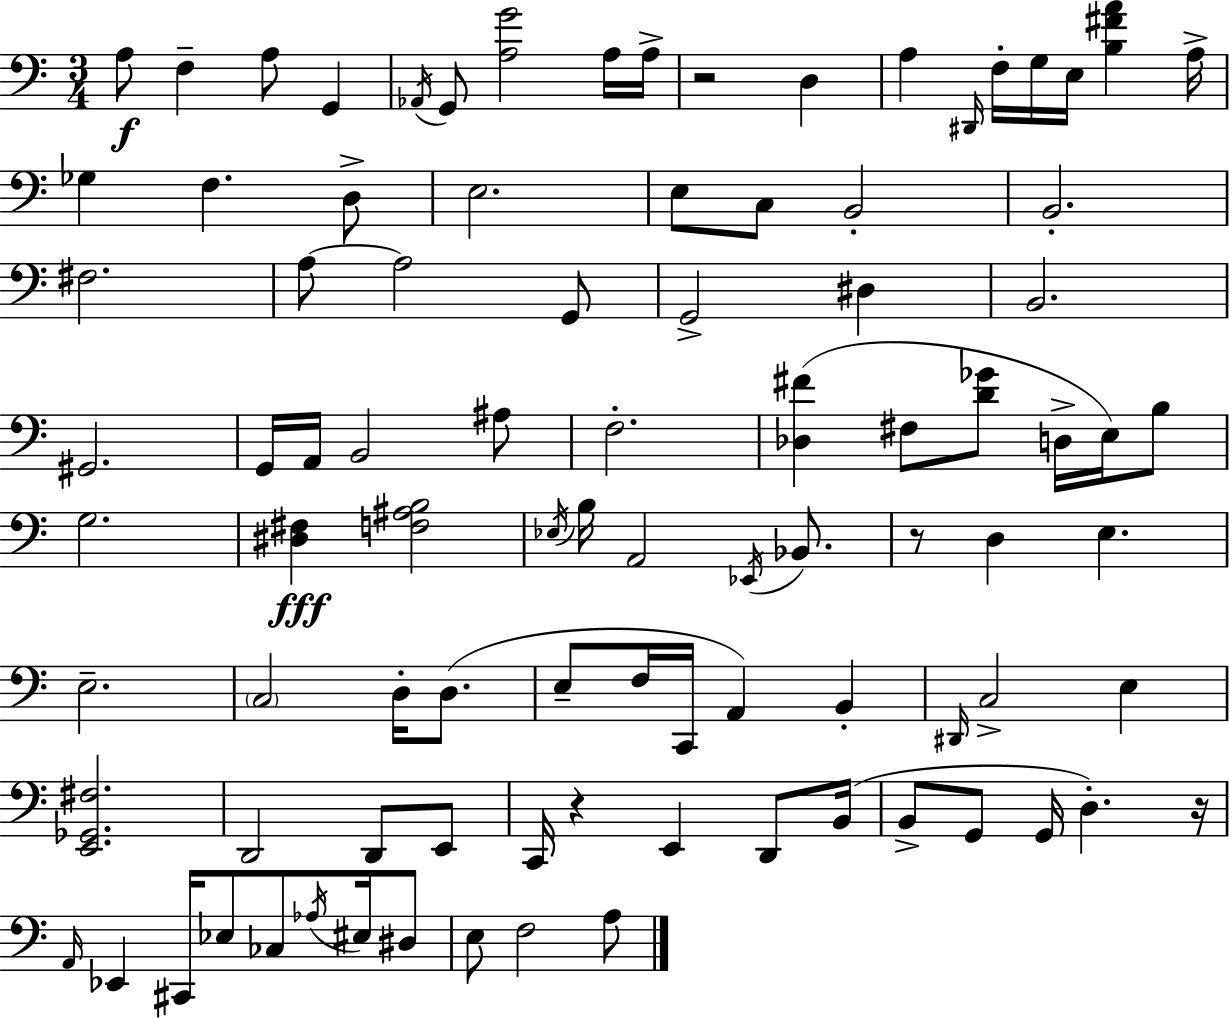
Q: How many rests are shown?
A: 4